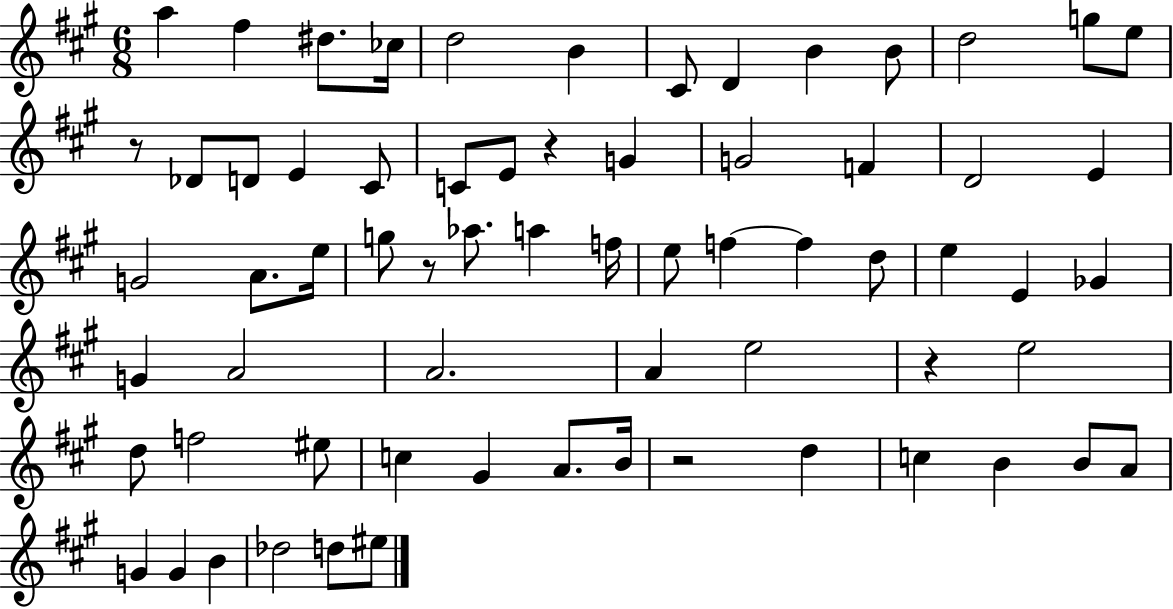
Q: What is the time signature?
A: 6/8